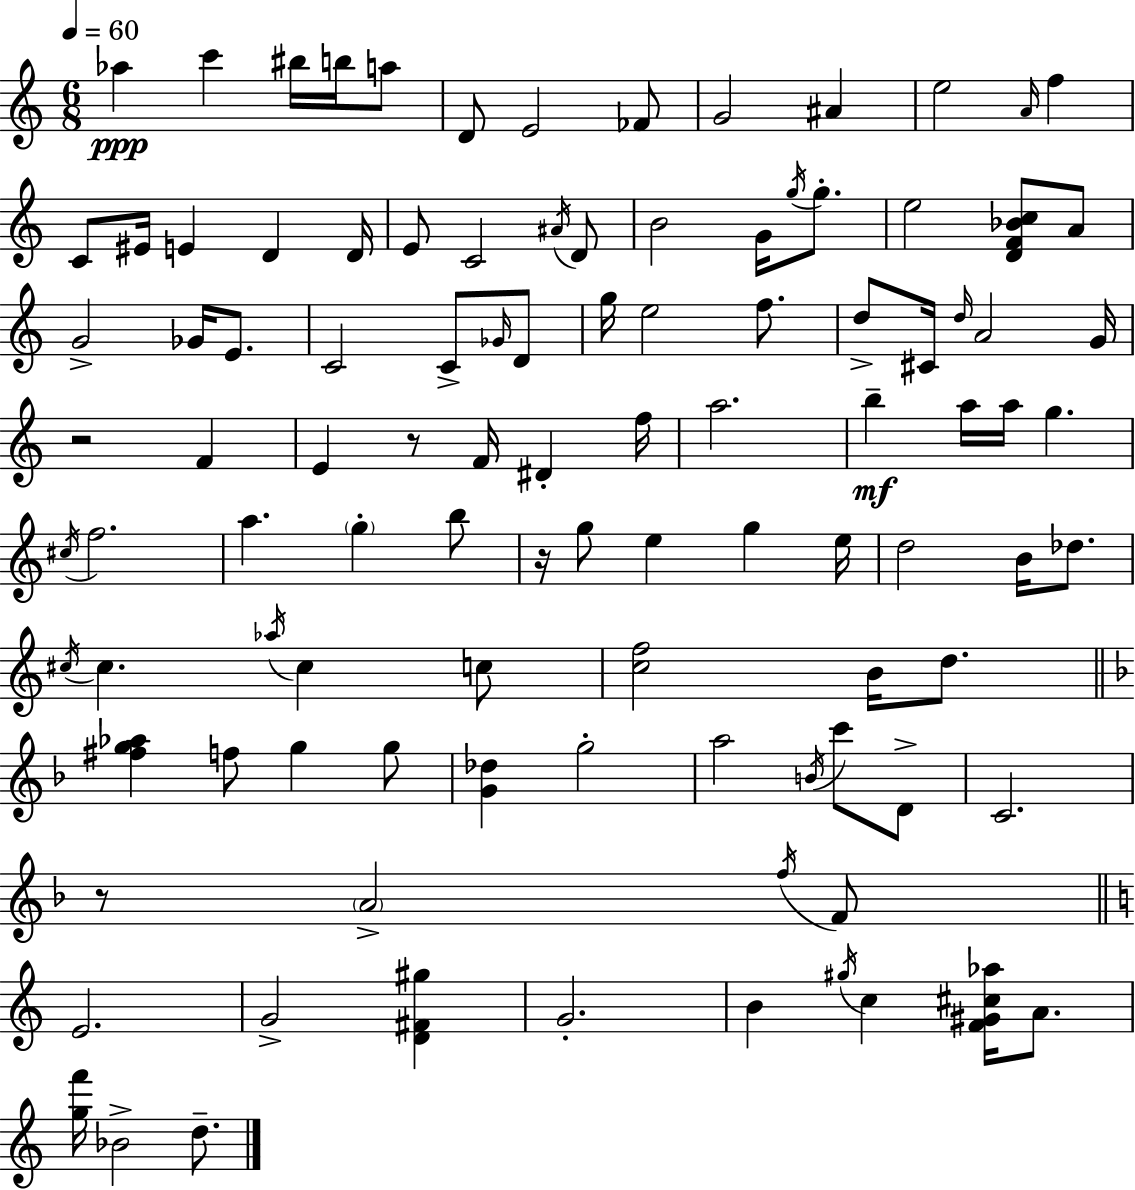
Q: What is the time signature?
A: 6/8